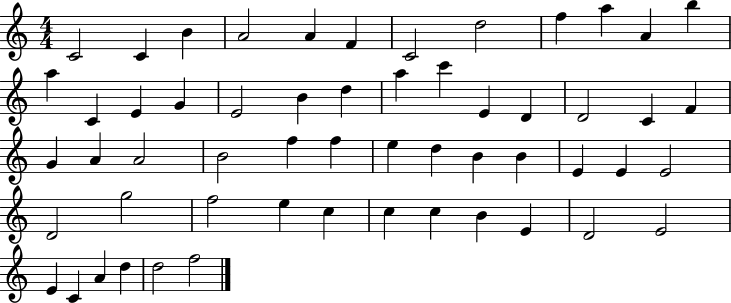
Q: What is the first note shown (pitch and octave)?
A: C4